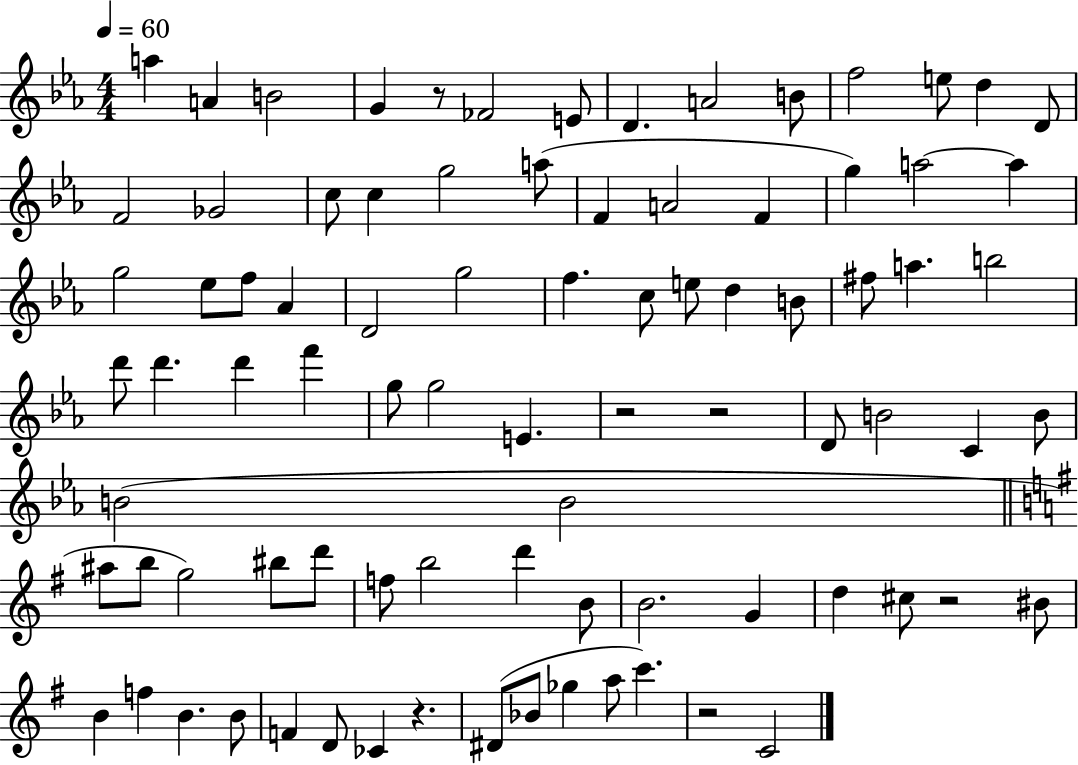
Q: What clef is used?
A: treble